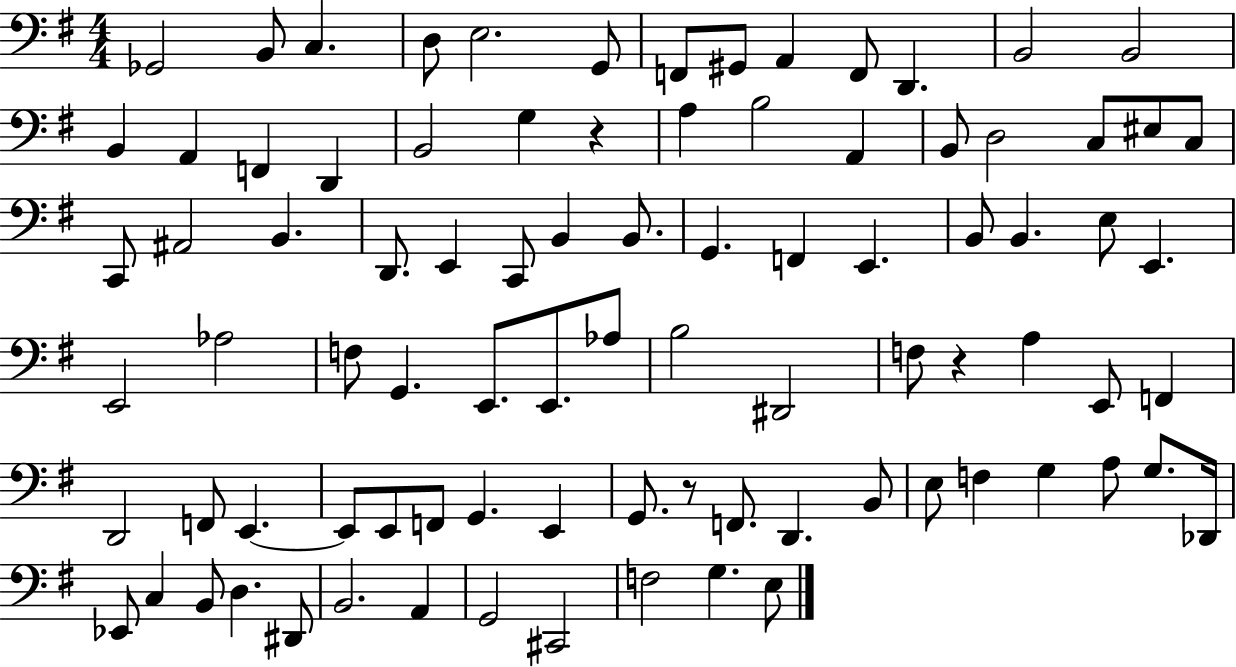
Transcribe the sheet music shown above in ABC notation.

X:1
T:
M:4/4
L:1/8
K:G clef=bass
_G,,4 B,, C,3 | D, E,6 G,, | =F,, ^G,, A,,2 =F,, D,,3 | B,,4 B,,4 |
B,,2 A,,2 =F,,2 D,,2 | B,,4 G,2 z2 | A,2 B,4 A,,2 | B,, D,4 C, ^E, C, |
C,, ^A,,4 B,,3 | D,,3/2 E,,2 C,, B,,2 B,,3/2 | G,,3 =F,,2 E,,3 | B,, B,,3 E, E,,3 |
E,,4 _A,4 | =F, G,,3 E,,3/2 E,,3/2 _A, | B,4 ^D,,4 | =F, z2 A,2 E,, =F,,2 |
D,,4 =F,, E,,3- | E,, E,, =F,, G,,3 E,,2 | G,,3/2 z =F,,3/2 D,,3 B,, | E, =F,2 G,2 A, G,3/2 _D,,/2 |
_E,, C,2 B,, D,3 ^D,, | B,,6 A,,2 | G,,4 ^C,,4 | =F,4 G,3 E, |]